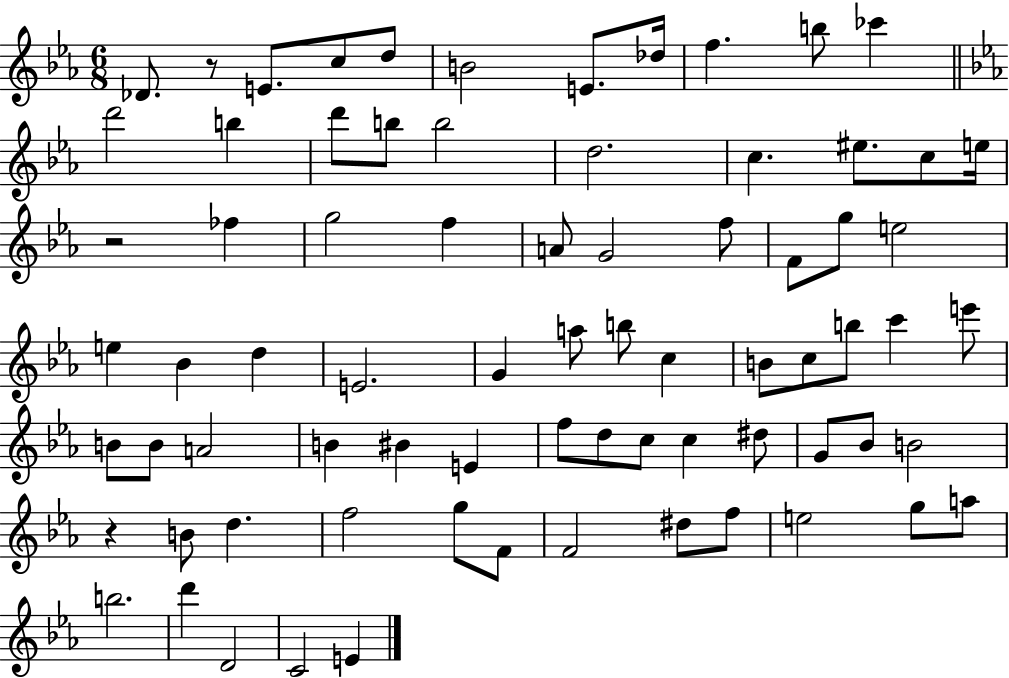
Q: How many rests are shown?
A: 3